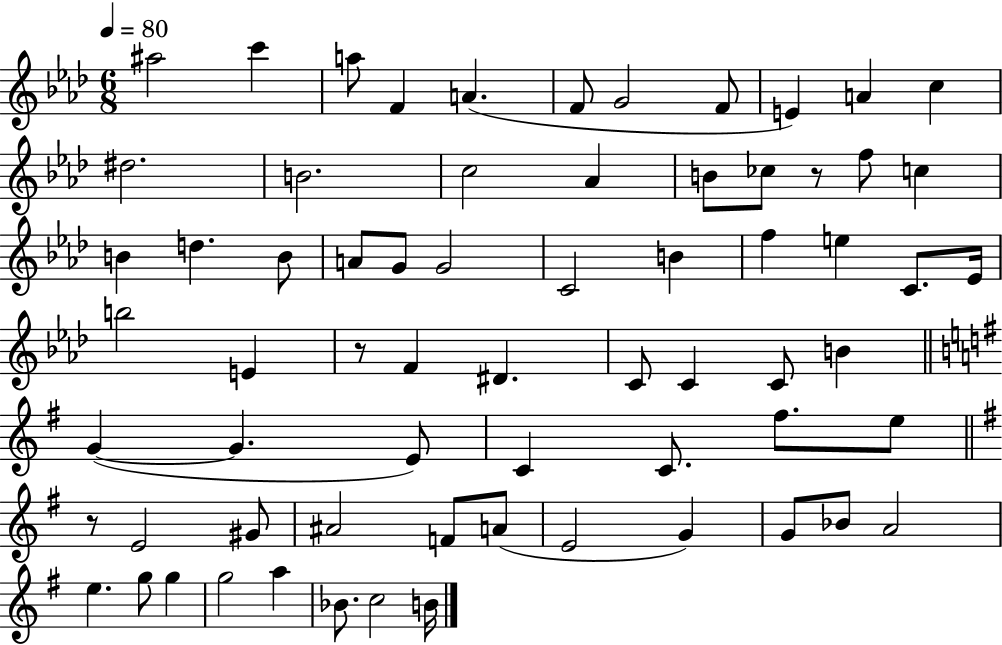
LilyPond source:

{
  \clef treble
  \numericTimeSignature
  \time 6/8
  \key aes \major
  \tempo 4 = 80
  ais''2 c'''4 | a''8 f'4 a'4.( | f'8 g'2 f'8 | e'4) a'4 c''4 | \break dis''2. | b'2. | c''2 aes'4 | b'8 ces''8 r8 f''8 c''4 | \break b'4 d''4. b'8 | a'8 g'8 g'2 | c'2 b'4 | f''4 e''4 c'8. ees'16 | \break b''2 e'4 | r8 f'4 dis'4. | c'8 c'4 c'8 b'4 | \bar "||" \break \key e \minor g'4~( g'4. e'8) | c'4 c'8. fis''8. e''8 | \bar "||" \break \key g \major r8 e'2 gis'8 | ais'2 f'8 a'8( | e'2 g'4) | g'8 bes'8 a'2 | \break e''4. g''8 g''4 | g''2 a''4 | bes'8. c''2 b'16 | \bar "|."
}